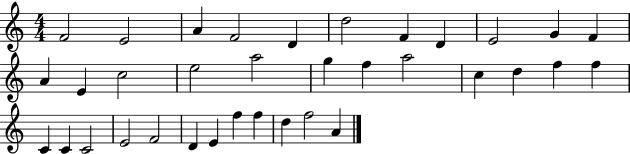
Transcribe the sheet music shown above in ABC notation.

X:1
T:
M:4/4
L:1/8
K:C
F4 E4 | A2 F4 D2 | d4 F2 D2 | E4 G2 F2 |
A2 E2 c4 | e4 a4 | g2 f2 a4 | c2 d2 f2 f2 |
C2 C2 C4 | E4 F4 | D2 E2 f2 f2 | d2 f4 A2 |]